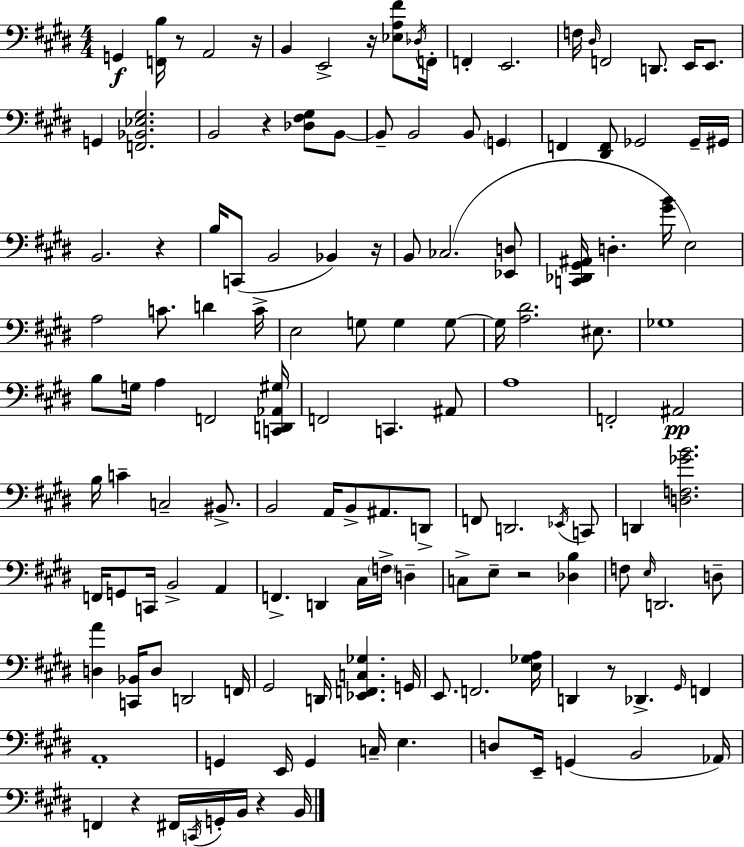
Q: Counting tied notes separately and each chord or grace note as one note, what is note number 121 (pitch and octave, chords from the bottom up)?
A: E2